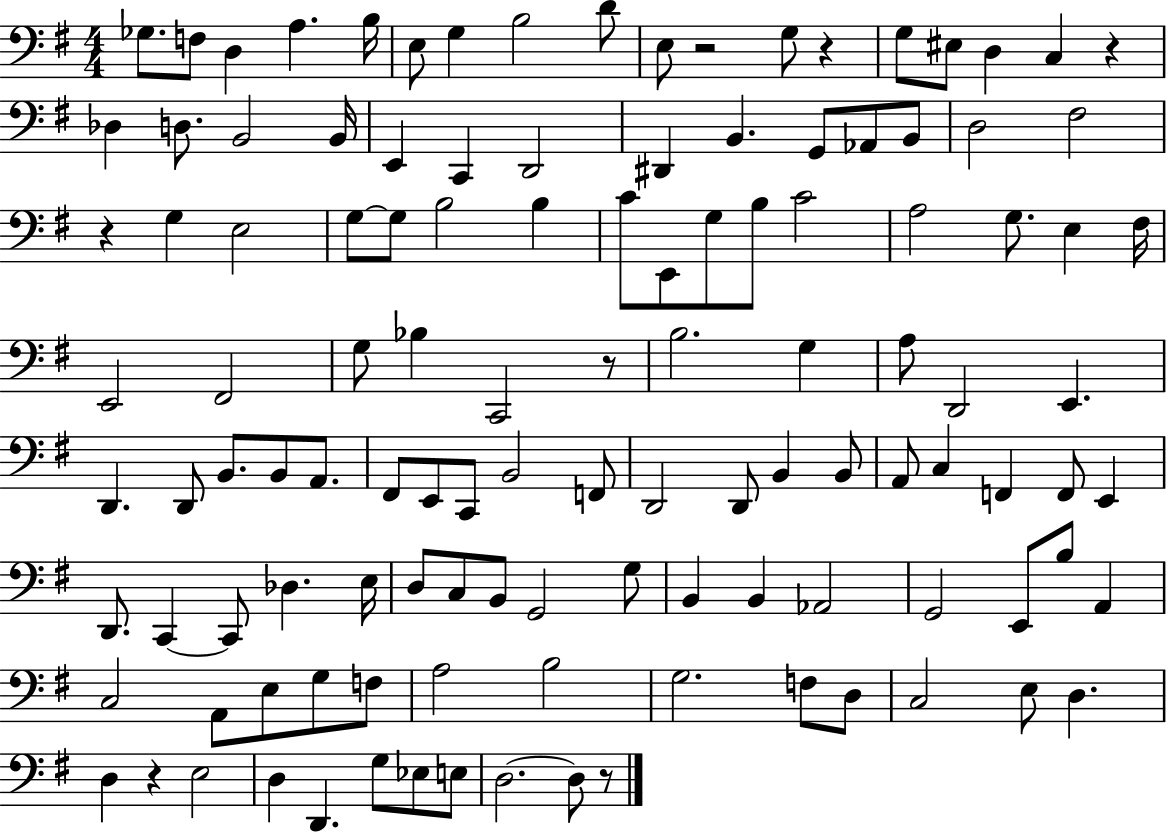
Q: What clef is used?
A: bass